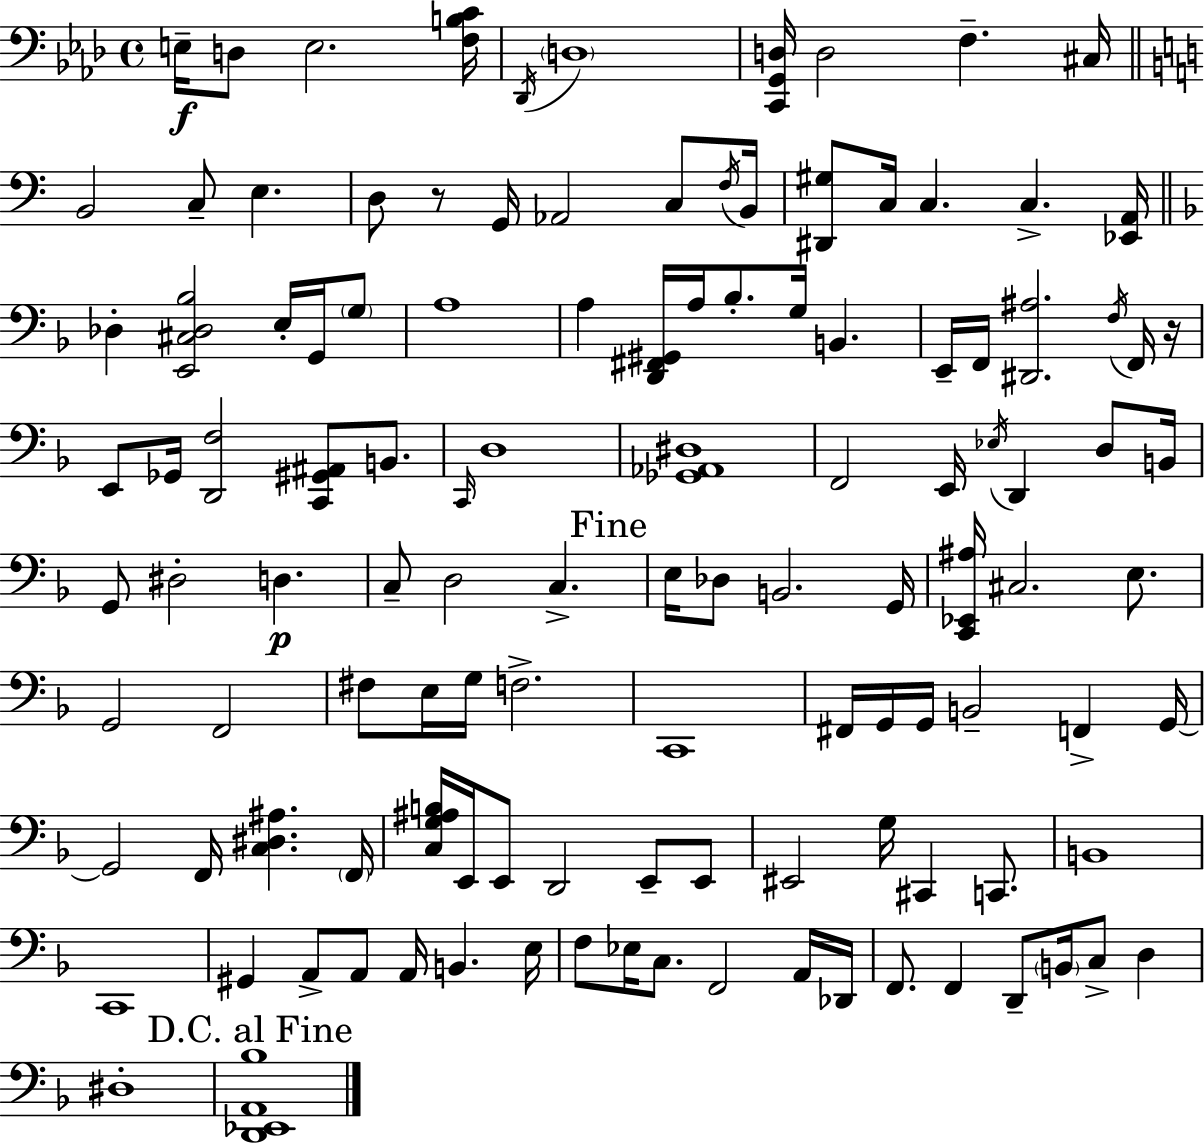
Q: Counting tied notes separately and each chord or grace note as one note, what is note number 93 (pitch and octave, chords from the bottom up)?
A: G3